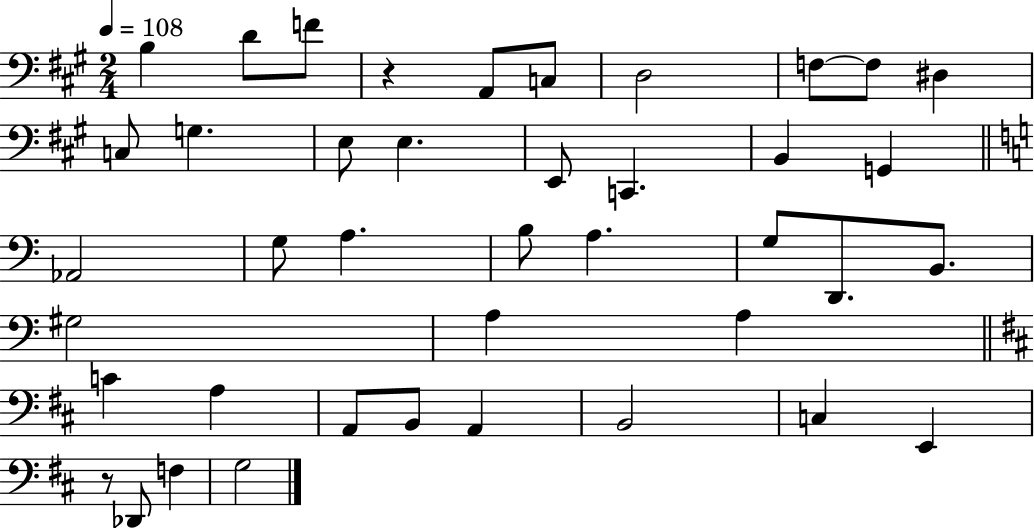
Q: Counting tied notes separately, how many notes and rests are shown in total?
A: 41